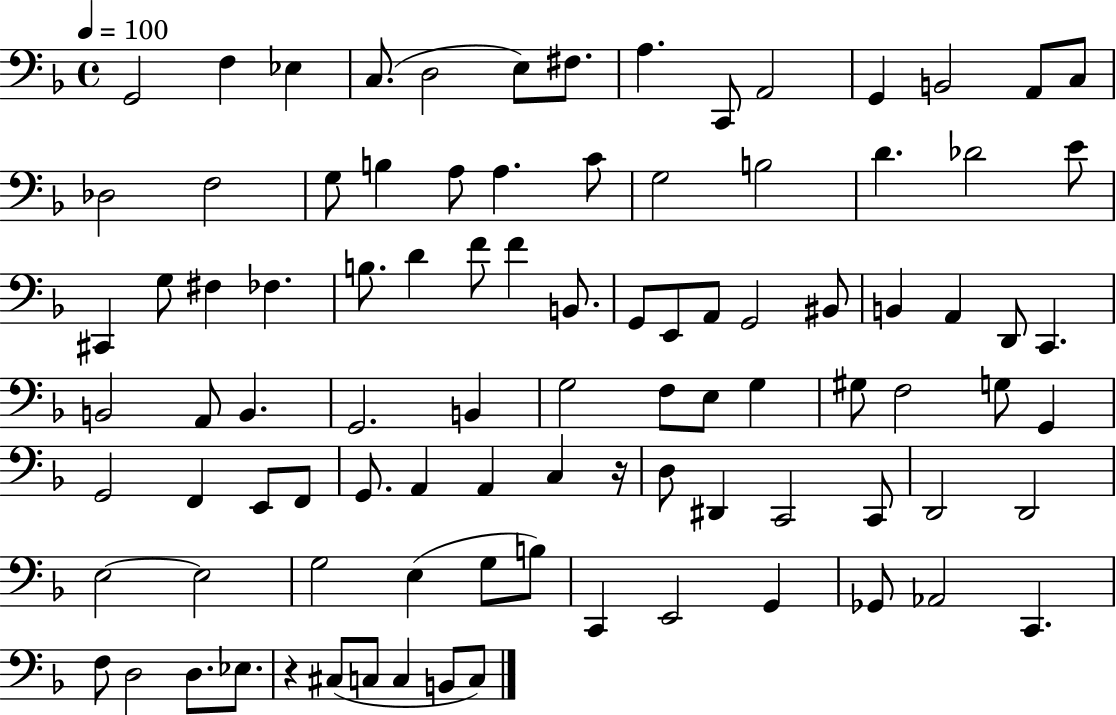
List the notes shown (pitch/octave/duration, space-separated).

G2/h F3/q Eb3/q C3/e. D3/h E3/e F#3/e. A3/q. C2/e A2/h G2/q B2/h A2/e C3/e Db3/h F3/h G3/e B3/q A3/e A3/q. C4/e G3/h B3/h D4/q. Db4/h E4/e C#2/q G3/e F#3/q Fb3/q. B3/e. D4/q F4/e F4/q B2/e. G2/e E2/e A2/e G2/h B#2/e B2/q A2/q D2/e C2/q. B2/h A2/e B2/q. G2/h. B2/q G3/h F3/e E3/e G3/q G#3/e F3/h G3/e G2/q G2/h F2/q E2/e F2/e G2/e. A2/q A2/q C3/q R/s D3/e D#2/q C2/h C2/e D2/h D2/h E3/h E3/h G3/h E3/q G3/e B3/e C2/q E2/h G2/q Gb2/e Ab2/h C2/q. F3/e D3/h D3/e. Eb3/e. R/q C#3/e C3/e C3/q B2/e C3/e